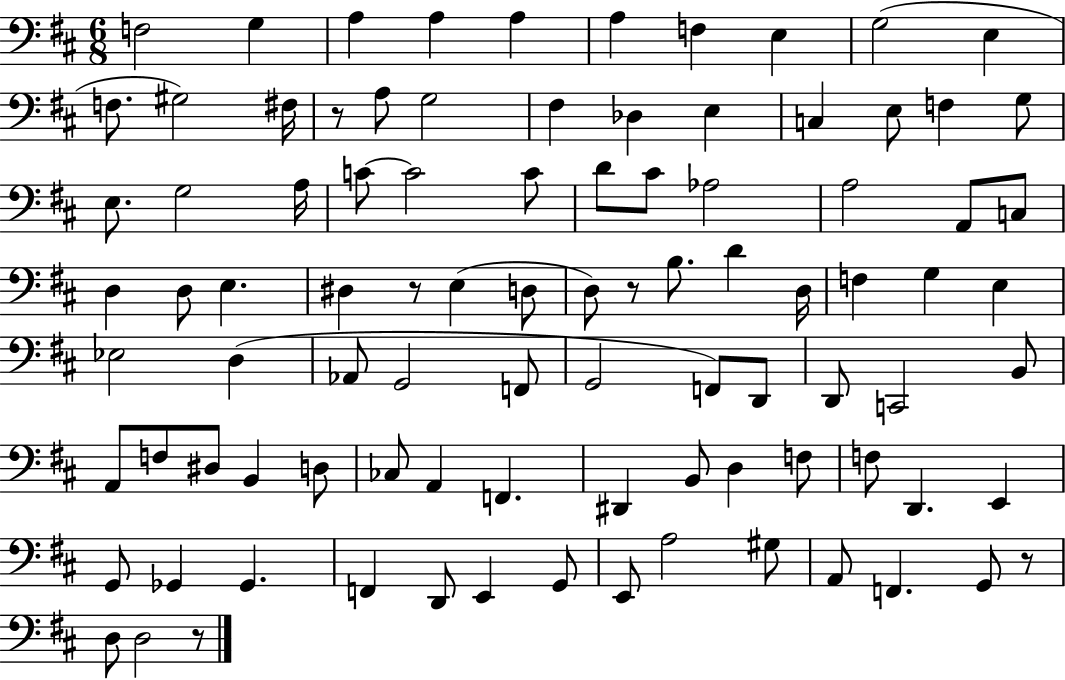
X:1
T:
M:6/8
L:1/8
K:D clef=bass
=F,4 G,2 | A,2 A,2 A,2 | A,2 =F,2 E,2 | (G,4 E,2 |
=F,3/2 ^G,4) ^F,/2 | z A, G,4 | F,2 _D,2 E,2 | =C,2 E, =F,2 G, |
E,3/2 G,4 A,/2 | =C- =C4 =C | D C _A,4 | A,4 A,, =C, |
D,2 D, E,3 | ^D,2 z (E,2 =D, | D,) z B,3/2 D2 D,/2 | =F,2 G,2 E,2 |
_E,4 (D,2 | _A,, G,,4 =F,, | G,,4 =F,,) D,, | D,, =C,,4 B,, |
A,, =F, ^D, B,,2 =D, | _C, A,,2 =F,,3 | ^D,,2 B,, =D,2 =F, | =F, D,,3 E,,2 |
G,, _G,,2 _G,,3 | =F,,2 D,, E,,2 G,, | E,, A,4 ^G, | A,, =F,,3 G,, z |
D, D,4 z |]